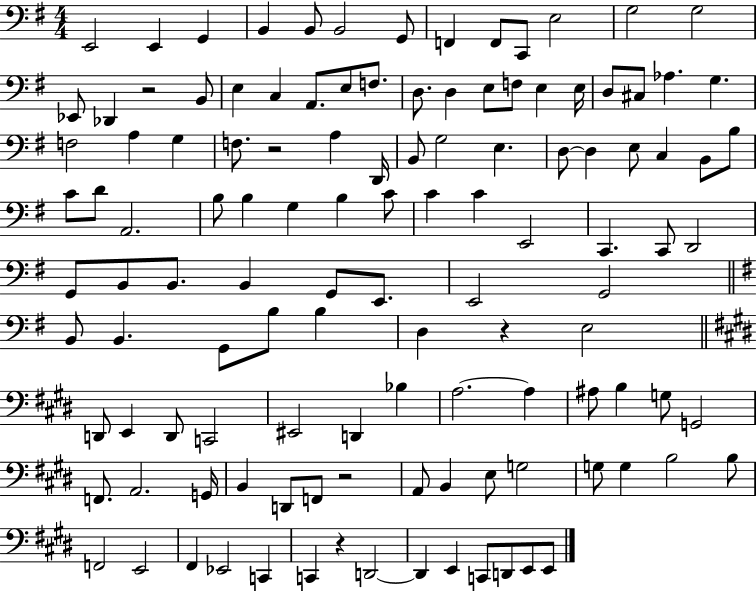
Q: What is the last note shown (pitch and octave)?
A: E2